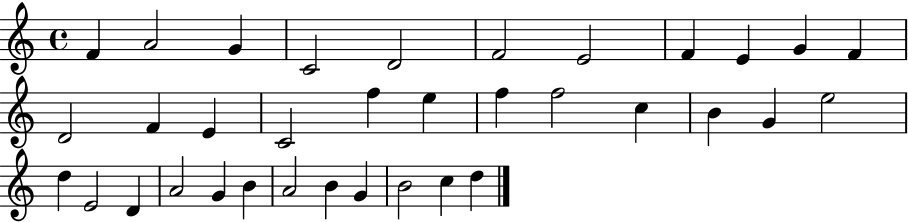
X:1
T:
M:C
L:1/8
K:C
F2 A4 G2 | C4 D4 | F4 E4 | F2 E2 G2 F2 |
D4 F2 E2 | C4 f2 e2 | f2 f4 c2 | B2 G2 e4 |
d2 E4 D2 | A4 G2 B2 | A4 B2 G2 | B4 c2 d2 |]